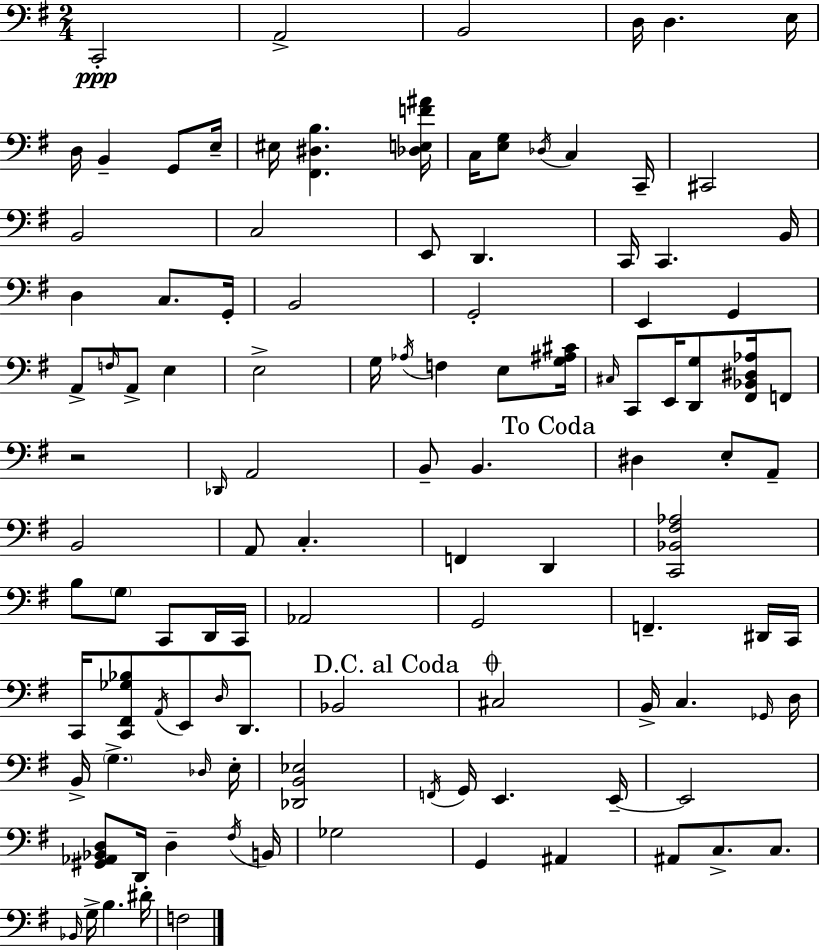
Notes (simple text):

C2/h A2/h B2/h D3/s D3/q. E3/s D3/s B2/q G2/e E3/s E#3/s [F#2,D#3,B3]/q. [Db3,E3,F4,A#4]/s C3/s [E3,G3]/e {Db3/s} C3/q C2/s C#2/h B2/h C3/h E2/e D2/q. C2/s C2/q. B2/s D3/q C3/e. G2/s B2/h G2/h E2/q G2/q A2/e {F3/s} A2/e E3/q E3/h G3/s {Ab3/s} F3/q E3/e [G3,A#3,C#4]/s {C#3/s} C2/e E2/s [D2,G3]/e [F#2,Bb2,D#3,Ab3]/s F2/e R/h {Db2/s} A2/h B2/e B2/q. D#3/q E3/e A2/e B2/h A2/e C3/q. F2/q D2/q [C2,Bb2,F#3,Ab3]/h B3/e G3/e C2/e D2/s C2/s Ab2/h G2/h F2/q. D#2/s C2/s C2/s [C2,F#2,Gb3,Bb3]/e {A2/s} E2/e {D3/s} D2/e. Bb2/h C#3/h B2/s C3/q. {Gb2/s} D3/s B2/s G3/q. {Db3/s} E3/s [Db2,B2,Eb3]/h {F2/s} G2/s E2/q. E2/s E2/h [G#2,Ab2,Bb2,D3]/e D2/s D3/q {F#3/s} B2/s Gb3/h G2/q A#2/q A#2/e C3/e. C3/e. {Bb2/s} G3/s B3/q. D#4/s F3/h